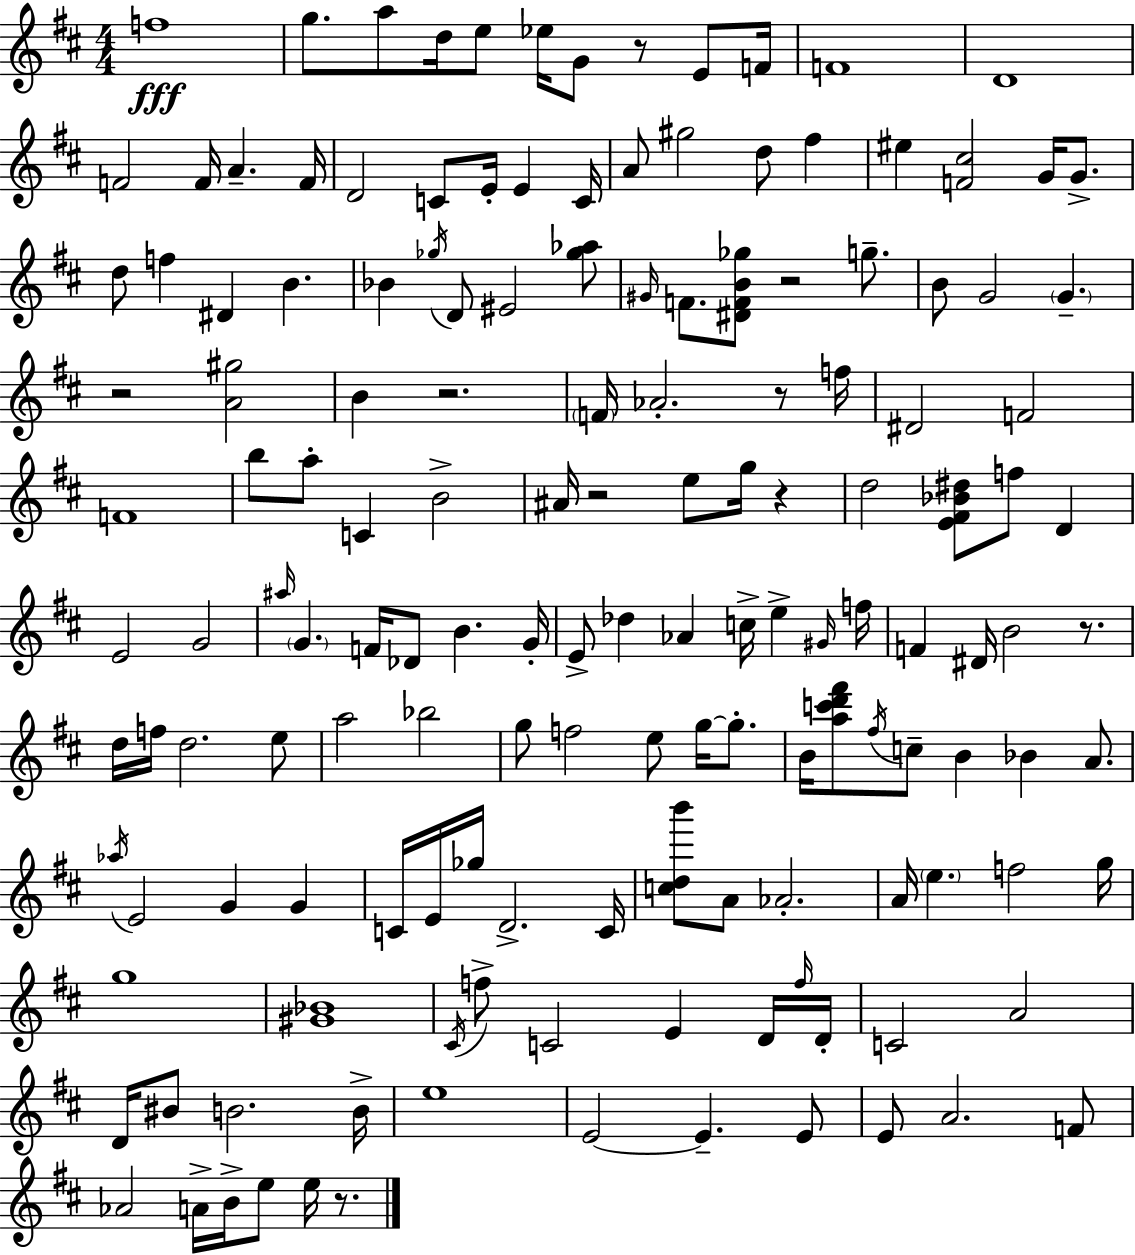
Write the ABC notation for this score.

X:1
T:
M:4/4
L:1/8
K:D
!fff!=f8 | g3/2 a d/2 e _e/2 G z =E =F/2 | =F8 | D8 |
=F4 =F/2 !tenuto!A3 =F/2 | D4 =C .E/2 E2 =C/2 | A ^g4 d f2 | ^e2 [=Fc]4 G/2 !accent!G3/2 |
d =f2 ^D2 B3 | _B2 {/_g/2} D ^E4 [_g_a] | {^G/2} =F3/2 [^D=FB_g] z4 !tenuto!=g3/2 | B G4 !tenuto!G3 |
z4 [A^g]4 | B2 z6 | =F/2 ._A6 z =f/2 | ^D4 =F4 |
=F8 | b .a =C2 !accent!B4 | ^A/2 z4 e g/2 z2 | d4 [EF_B^d] =f =D2 |
E4 G4 | {^a/2} G3 =F/2 _D B3 .G/2 | !accent!E _d2 _A2 !accent!=c/2 !accent!e2 {^G/2} =f/2 | =F2 ^D/2 B4 z3/2 |
d/2 =f/2 d6 e | a4 _b4 | g =f4 e g/2- .g3/2 | B/2 [a=c'd'f'] {/f/2} !tenuto!=c B2 _B2 A3/2 |
{/_a/2} E4 G2 G2 | =C/2 E/2 _g/2 !accent!D6 =C/2 | [=cdb'] A ._A6 | A/2 e3 =f4 g/2 |
g8 | [^G_B]8 | {/C/2} !accent!=f =C4 E2 D/2 {=f/2} .D/2 | =C4 A4 |
D/2 ^B =B6 !accent!=B/2 | e8 | E4- !tenuto!E3 E | E A6 =F |
_A4 !accent!=A/2 !accent!B/2 e e/2 z3/2 |]